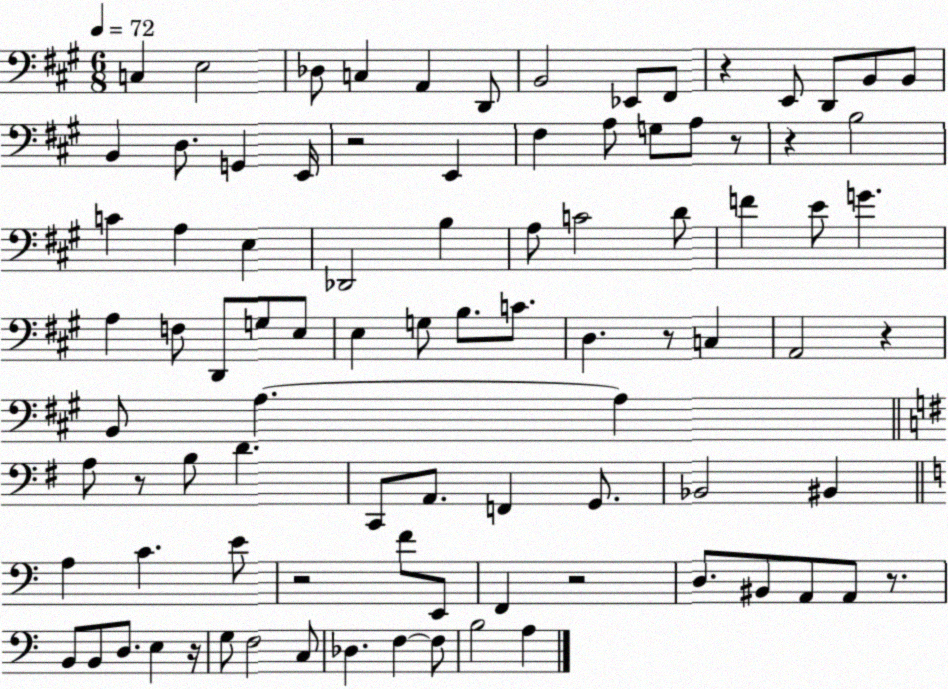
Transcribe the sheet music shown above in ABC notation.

X:1
T:
M:6/8
L:1/8
Q:1/4=72
K:A clef=bass
=C,2 E,4 | _D, =C,2 A,,2 =D,, | B,,4 _E,, F,, | z2 E,, D,, B,, B,, |
B,,2 D,3/2 =G,,2 E,,/2 | z4 E,,2 | F,2 A, =G, A, z | z2 B,4 |
=C2 A,2 E,2 | _D,,4 B,2 | A, =C4 D | =F2 E =G3 |
A,2 =F, D,, =G, E, | E,2 =G, B,3/2 =C3/2 | D,3 z =C,2 | A,,4 z2 |
B,, A,3- A,2 ||
K:G clef=bass
A, z B, D3 | C,, A,,3/2 =F,,2 G,,3/2 | _B,,4 ^B,,2 ||
K:Am clef=bass
A,2 C3 E | z4 F E,, | F,,2 z4 | D,3/2 ^B,, A,, A,, z3/2 |
B,, B,, D,3/2 E,2 z/2 | G, F,4 C, | _D,3 F,2- F, | B,4 A,2 |]